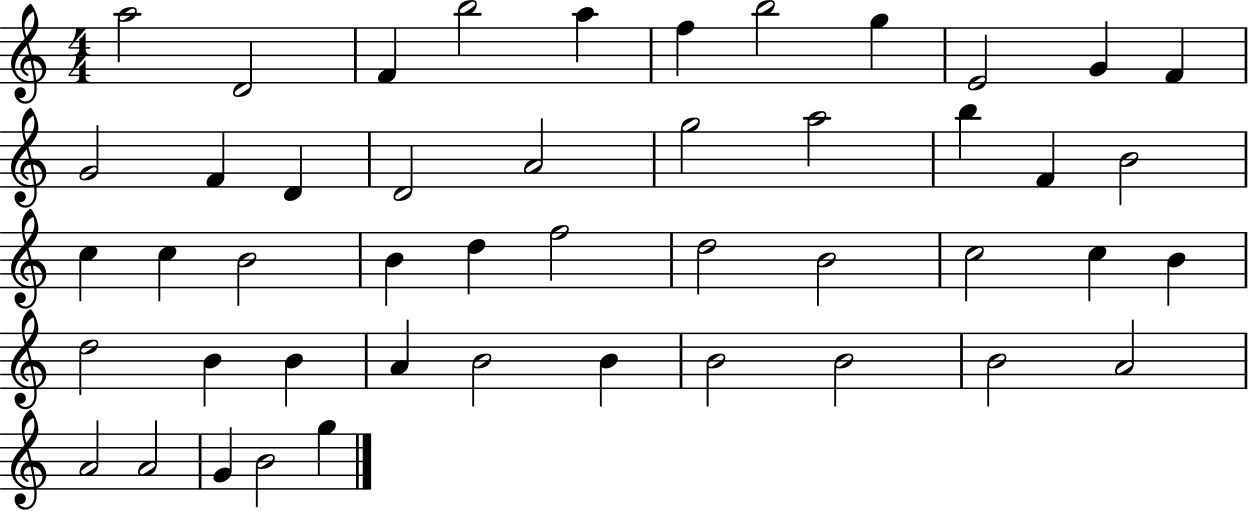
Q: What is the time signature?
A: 4/4